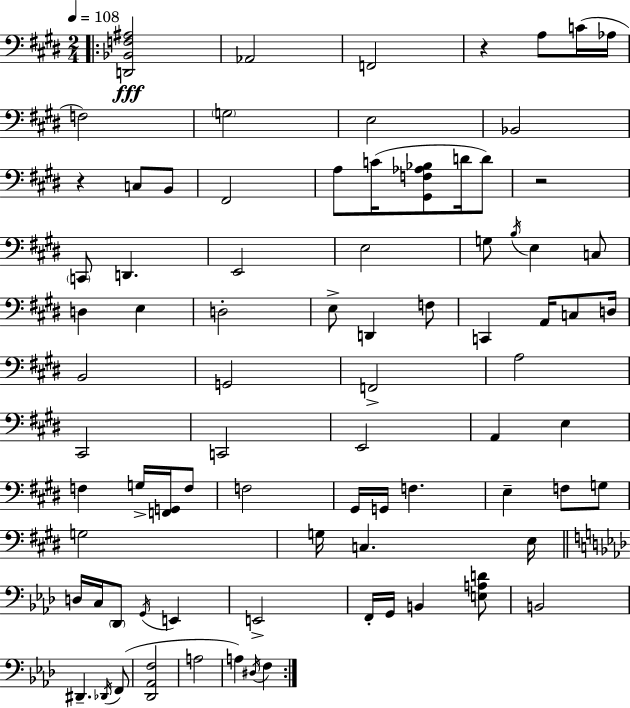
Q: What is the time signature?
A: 2/4